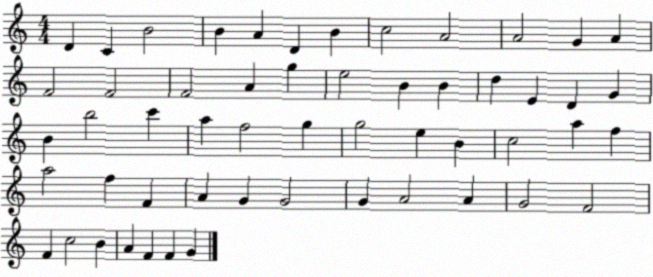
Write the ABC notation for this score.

X:1
T:
M:4/4
L:1/8
K:C
D2 C2 B4 | B2 A2 D2 B2 | c4 A4 | A4 G2 A2 |
F4 F4 | F4 A2 g2 | e4 B2 B2 | d2 E2 D2 G2 |
B2 b4 c'2 | a2 f4 g2 | g4 e2 B2 | c4 a2 f2 |
a4 f2 F2 | A2 G2 G4 | G2 A4 A2 | G4 F4 |
F2 c4 B2 | A2 F2 F2 G2 |]